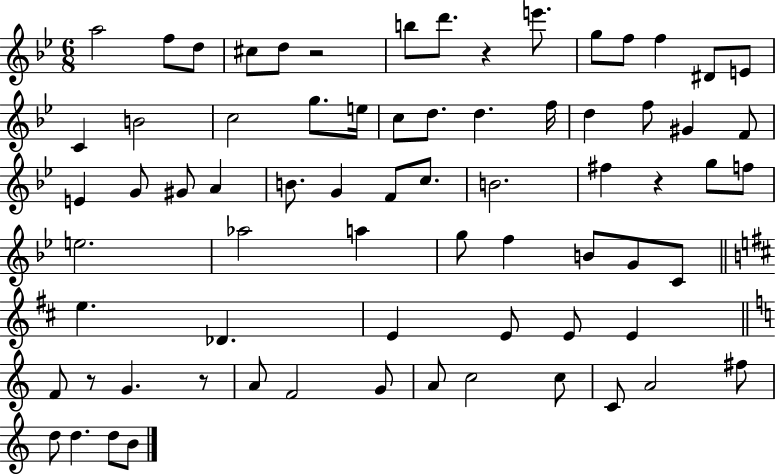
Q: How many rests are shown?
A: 5